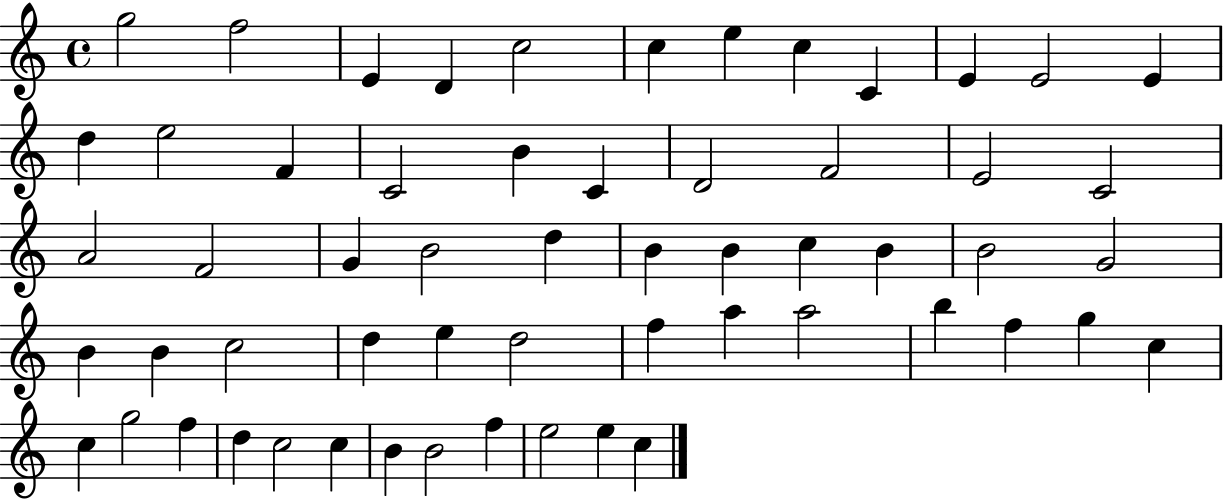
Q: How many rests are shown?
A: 0